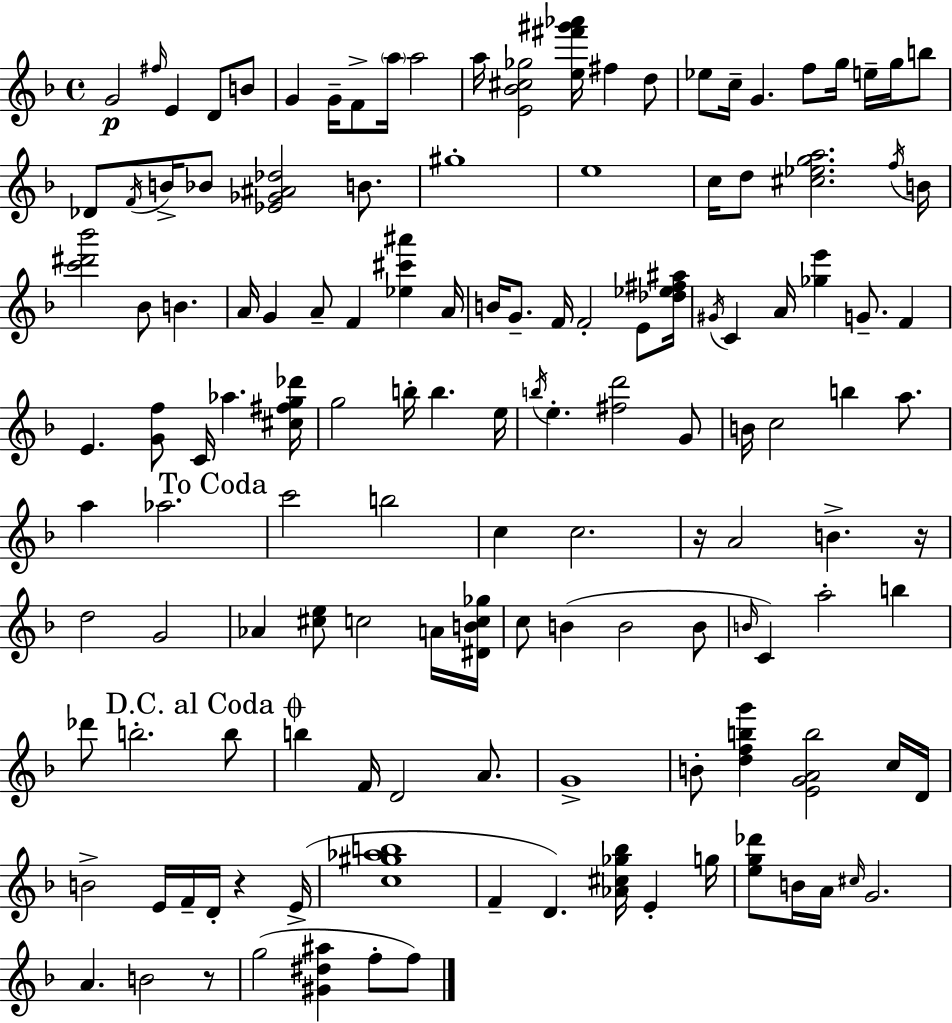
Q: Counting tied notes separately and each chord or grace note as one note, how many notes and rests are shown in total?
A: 136